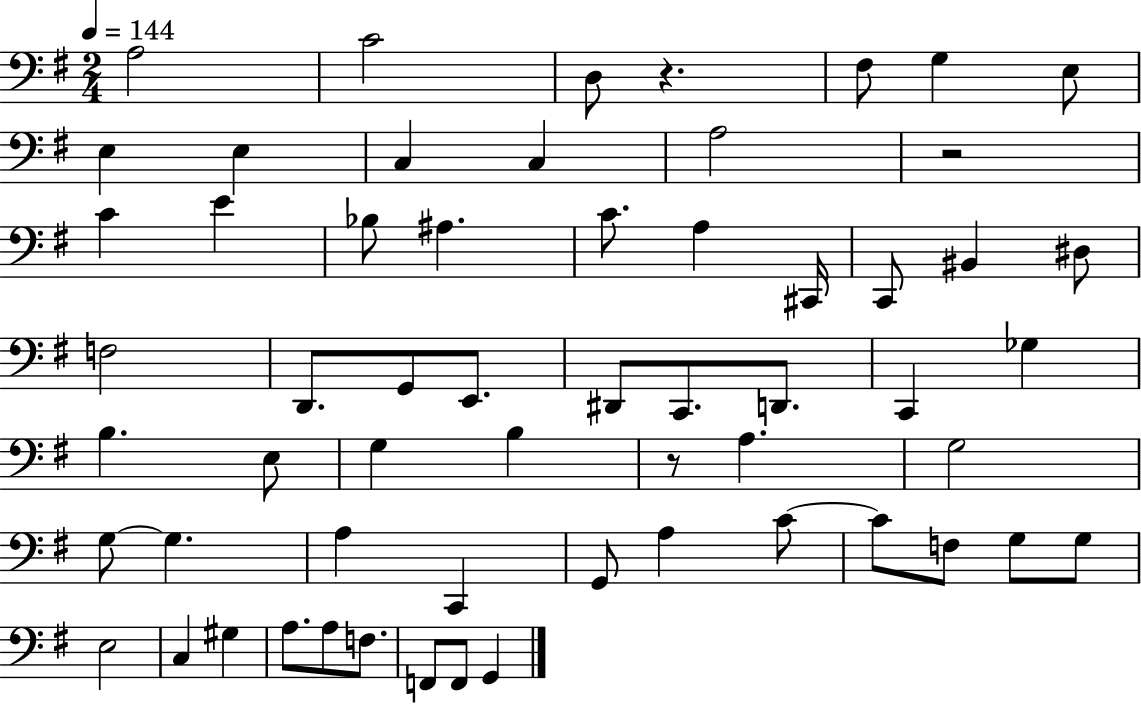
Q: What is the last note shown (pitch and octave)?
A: G2